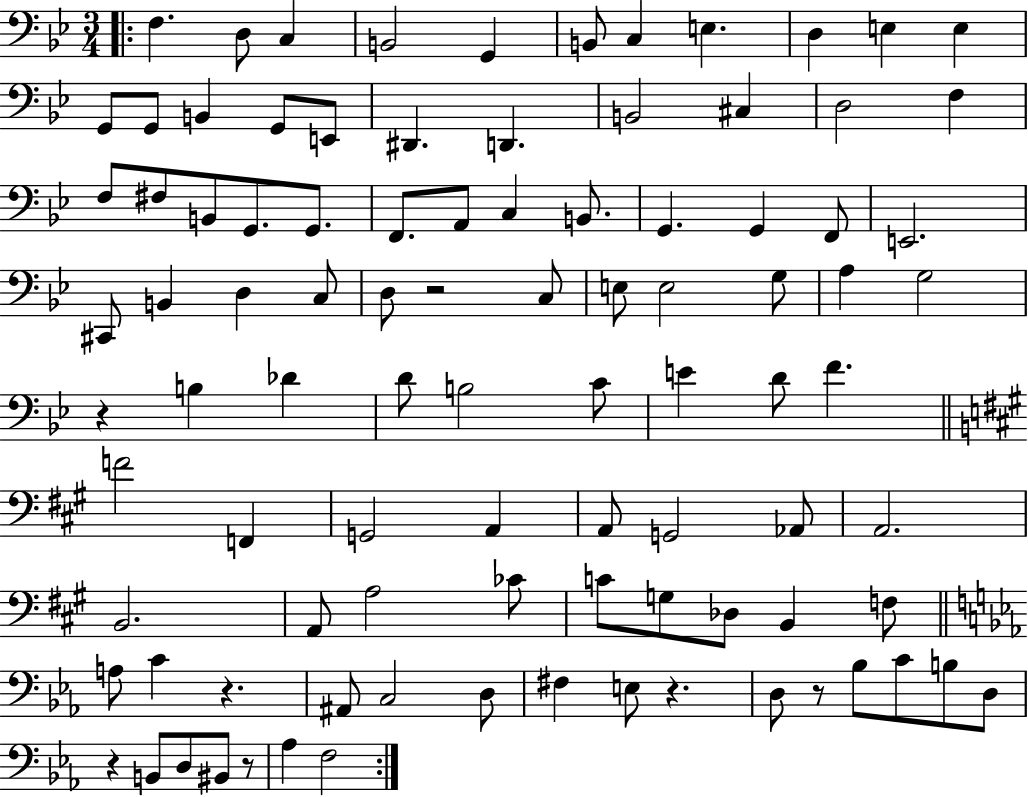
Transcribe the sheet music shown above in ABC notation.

X:1
T:
M:3/4
L:1/8
K:Bb clef=bass
|: F,3 D, C,2 | =B,,4 G,,2 | =B,, C,2 =E,3 | D,2 =E,2 =E,2 |
G,, G,, =B,,2 G,, =E,, | ^D,,3 =D,,3 | =B,,4 ^C,2 | D,4 F,2 |
F, ^F, =B,, G,,3/2 G,,3/2 | F,,3/2 A,, C,2 =B,,3/2 | G,,3 G,,2 F,, | =E,,6 |
^C,, =B,,2 D,2 =C, | D, z4 C, | =E, =E,4 G, | A,2 G,4 |
z2 =B,2 _D2 | D =B,4 C | =E2 D F3 ||
K:A clef=bass
=F4 =F,,2 | =G,,4 A,,2 | A,, =G,,4 _A,, | A,,6 |
B,,6 | A,, A,4 _C | =C =G, _D, B,,2 =F, ||
K:Cm clef=bass
=A, C2 z3 | ^A,, C,4 D, | ^F,2 =E, z3 | D, z B, C =B, D, |
z2 =B,, D, ^B,, z | A,2 F,4 :|